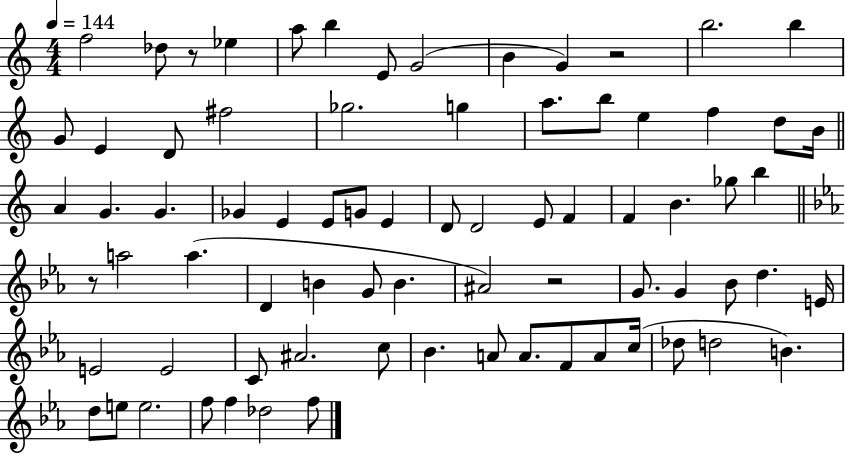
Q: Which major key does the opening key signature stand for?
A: C major